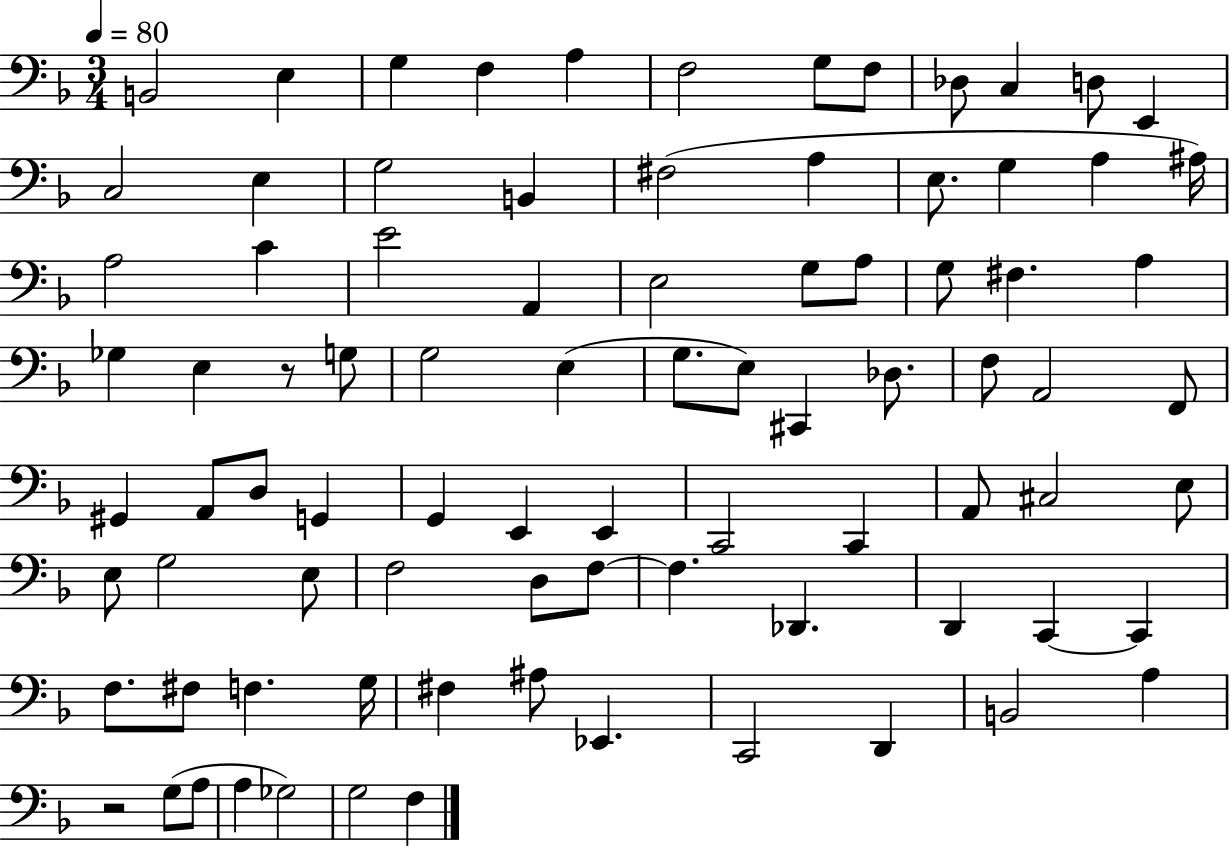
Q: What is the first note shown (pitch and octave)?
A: B2